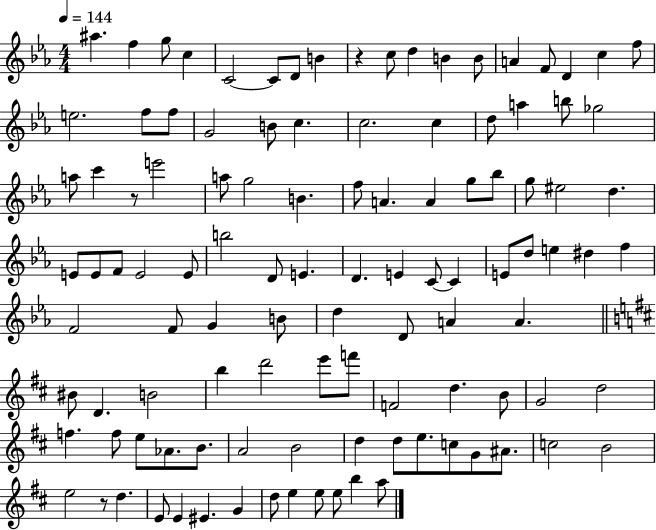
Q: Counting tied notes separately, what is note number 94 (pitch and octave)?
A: C5